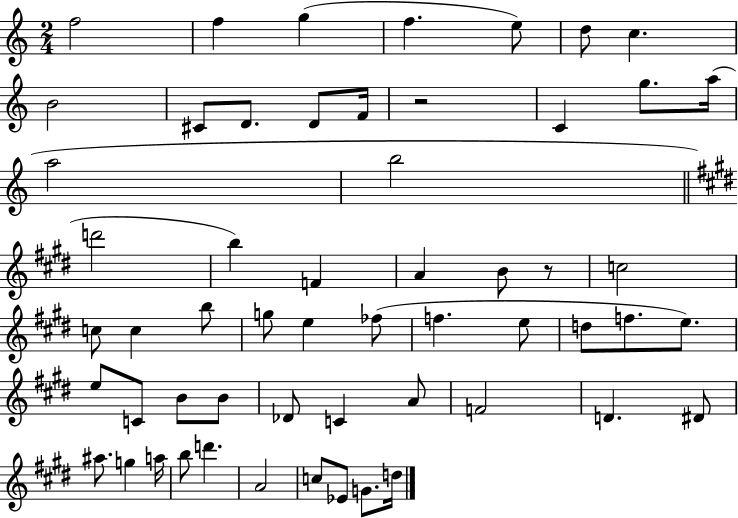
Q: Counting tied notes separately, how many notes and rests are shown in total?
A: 56